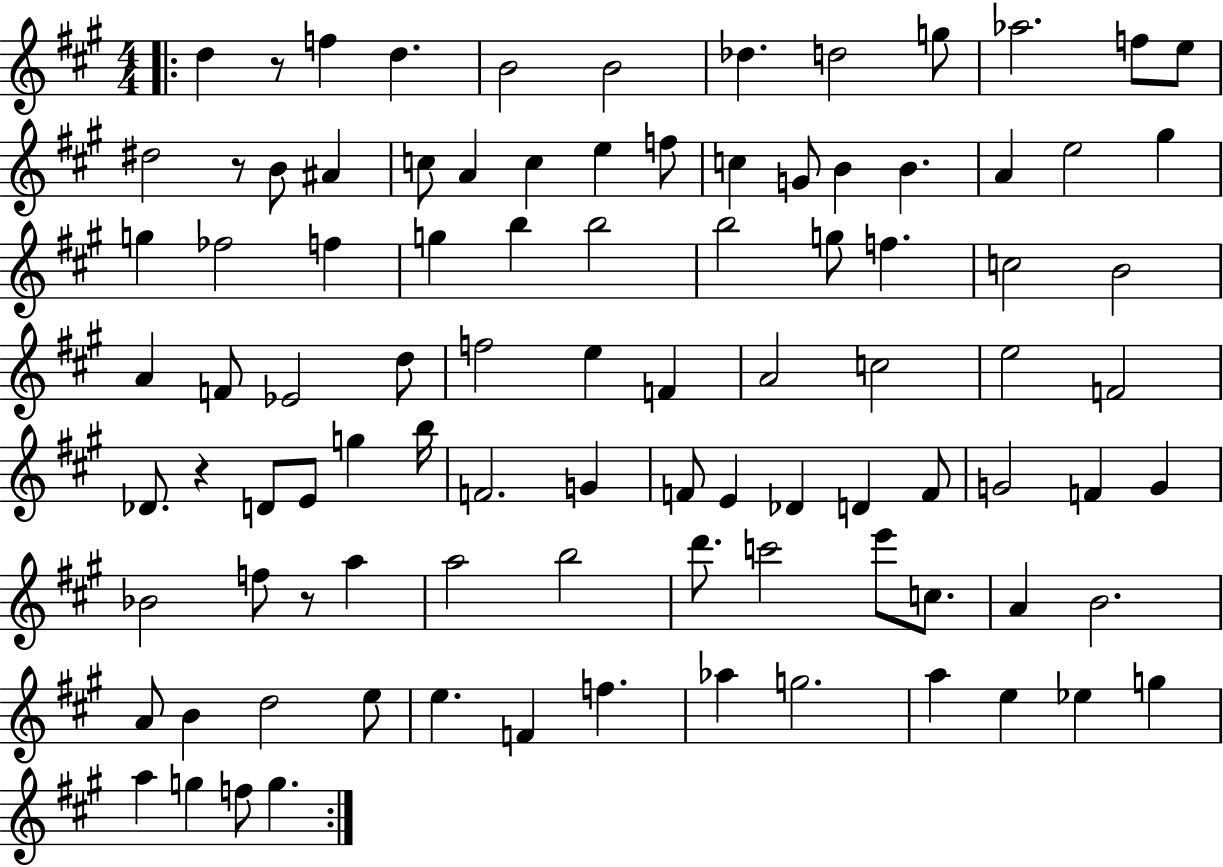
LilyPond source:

{
  \clef treble
  \numericTimeSignature
  \time 4/4
  \key a \major
  \repeat volta 2 { \bar ".|:" d''4 r8 f''4 d''4. | b'2 b'2 | des''4. d''2 g''8 | aes''2. f''8 e''8 | \break dis''2 r8 b'8 ais'4 | c''8 a'4 c''4 e''4 f''8 | c''4 g'8 b'4 b'4. | a'4 e''2 gis''4 | \break g''4 fes''2 f''4 | g''4 b''4 b''2 | b''2 g''8 f''4. | c''2 b'2 | \break a'4 f'8 ees'2 d''8 | f''2 e''4 f'4 | a'2 c''2 | e''2 f'2 | \break des'8. r4 d'8 e'8 g''4 b''16 | f'2. g'4 | f'8 e'4 des'4 d'4 f'8 | g'2 f'4 g'4 | \break bes'2 f''8 r8 a''4 | a''2 b''2 | d'''8. c'''2 e'''8 c''8. | a'4 b'2. | \break a'8 b'4 d''2 e''8 | e''4. f'4 f''4. | aes''4 g''2. | a''4 e''4 ees''4 g''4 | \break a''4 g''4 f''8 g''4. | }
}